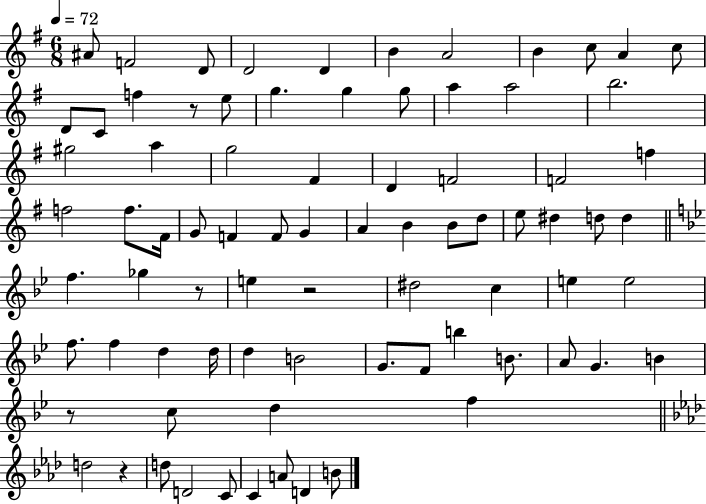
{
  \clef treble
  \numericTimeSignature
  \time 6/8
  \key g \major
  \tempo 4 = 72
  ais'8 f'2 d'8 | d'2 d'4 | b'4 a'2 | b'4 c''8 a'4 c''8 | \break d'8 c'8 f''4 r8 e''8 | g''4. g''4 g''8 | a''4 a''2 | b''2. | \break gis''2 a''4 | g''2 fis'4 | d'4 f'2 | f'2 f''4 | \break f''2 f''8. fis'16 | g'8 f'4 f'8 g'4 | a'4 b'4 b'8 d''8 | e''8 dis''4 d''8 d''4 | \break \bar "||" \break \key bes \major f''4. ges''4 r8 | e''4 r2 | dis''2 c''4 | e''4 e''2 | \break f''8. f''4 d''4 d''16 | d''4 b'2 | g'8. f'8 b''4 b'8. | a'8 g'4. b'4 | \break r8 c''8 d''4 f''4 | \bar "||" \break \key aes \major d''2 r4 | d''8 d'2 c'8 | c'4 a'8 d'4 b'8 | \bar "|."
}